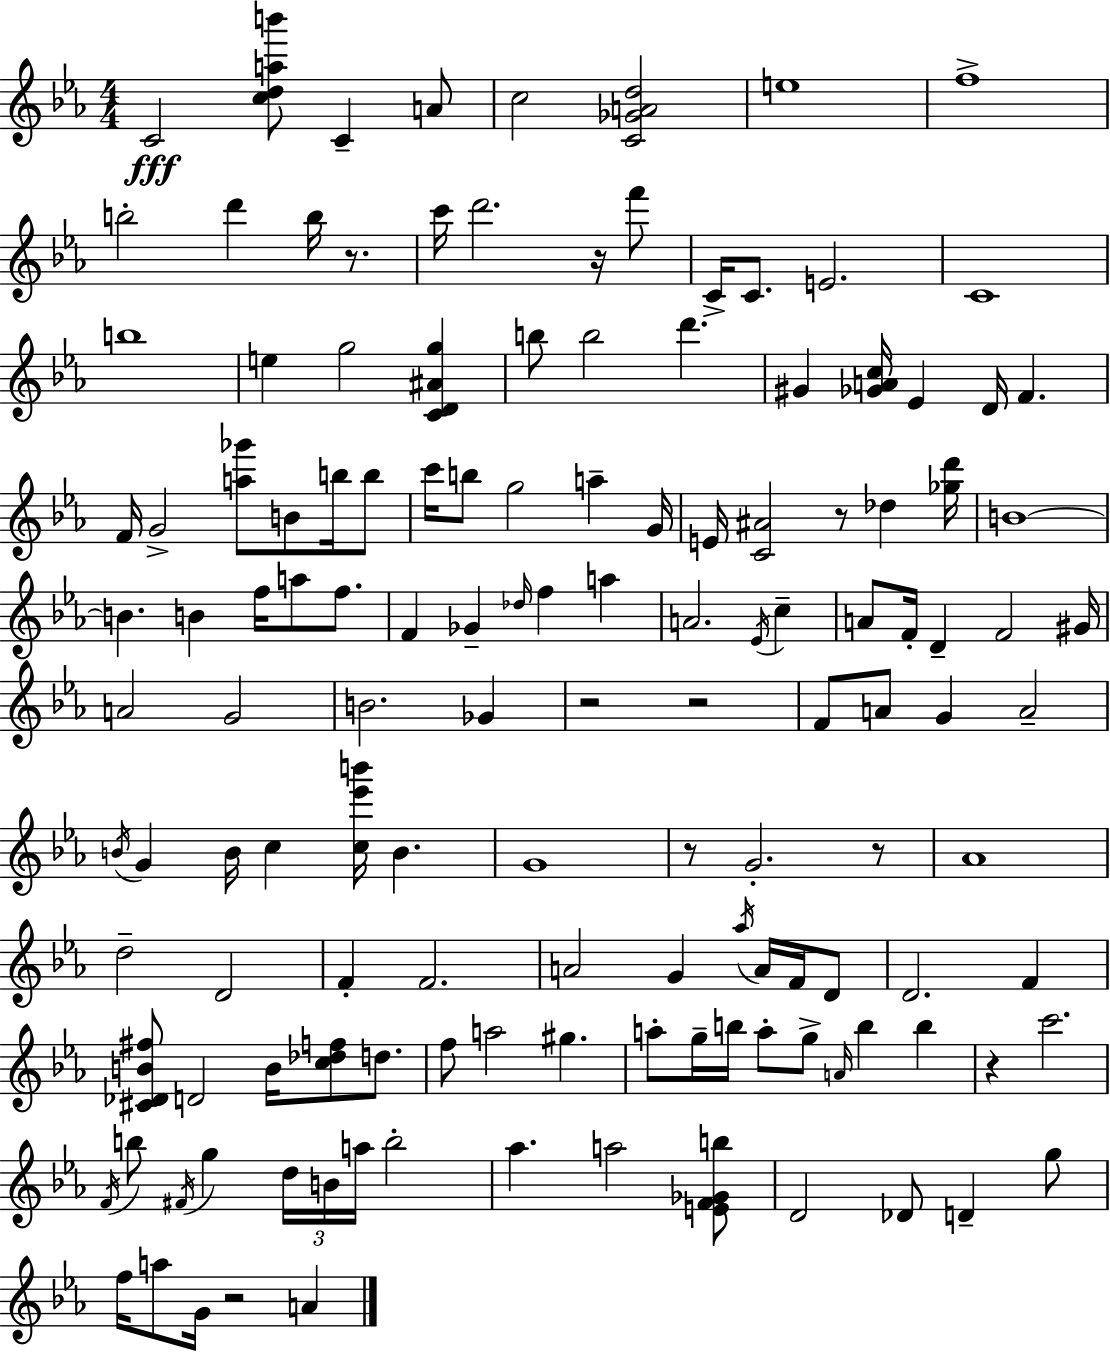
{
  \clef treble
  \numericTimeSignature
  \time 4/4
  \key ees \major
  c'2\fff <c'' d'' a'' b'''>8 c'4-- a'8 | c''2 <c' ges' a' d''>2 | e''1 | f''1-> | \break b''2-. d'''4 b''16 r8. | c'''16 d'''2. r16 f'''8 | c'16-> c'8. e'2. | c'1 | \break b''1 | e''4 g''2 <c' d' ais' g''>4 | b''8 b''2 d'''4. | gis'4 <ges' a' c''>16 ees'4 d'16 f'4. | \break f'16 g'2-> <a'' ges'''>8 b'8 b''16 b''8 | c'''16 b''8 g''2 a''4-- g'16 | e'16 <c' ais'>2 r8 des''4 <ges'' d'''>16 | b'1~ | \break b'4. b'4 f''16 a''8 f''8. | f'4 ges'4-- \grace { des''16 } f''4 a''4 | a'2. \acciaccatura { ees'16 } c''4-- | a'8 f'16-. d'4-- f'2 gis'16 | \break a'2 g'2 | b'2. ges'4 | r2 r2 | f'8 a'8 g'4 a'2-- | \break \acciaccatura { b'16 } g'4 b'16 c''4 <c'' ees''' b'''>16 b'4. | g'1 | r8 g'2.-. r8 | aes'1 | \break d''2-- d'2 | f'4-. f'2. | a'2 g'4 \acciaccatura { aes''16 } a'16 f'16 d'8 | d'2. f'4 | \break <cis' des' b' fis''>8 d'2 b'16 <c'' des'' f''>8 d''8. | f''8 a''2 gis''4. | a''8-. g''16-- b''16 a''8-. g''8-> \grace { a'16 } b''4 b''4 | r4 c'''2. | \break \acciaccatura { f'16 } b''8 \acciaccatura { fis'16 } g''4 \tuplet 3/2 { d''16 b'16 a''16 } b''2-. | aes''4. a''2 <e' f' ges' b''>8 | d'2 des'8 d'4-- g''8 | f''16 a''8 g'16 r2 a'4 | \break \bar "|."
}